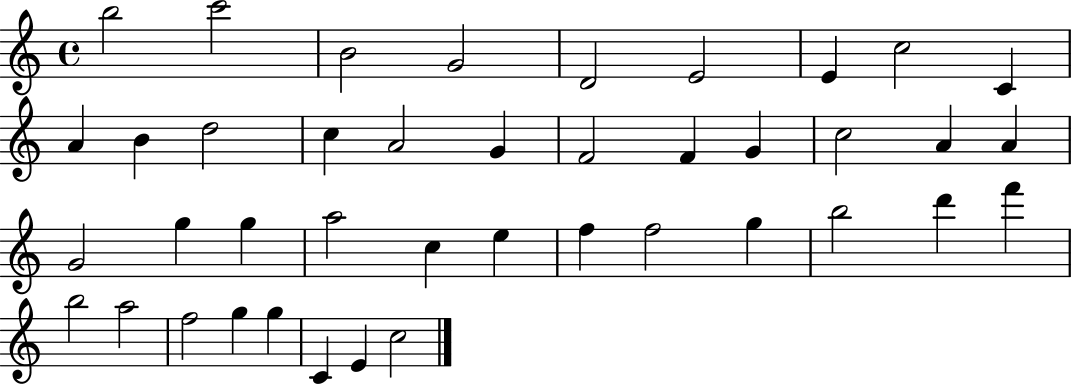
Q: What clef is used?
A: treble